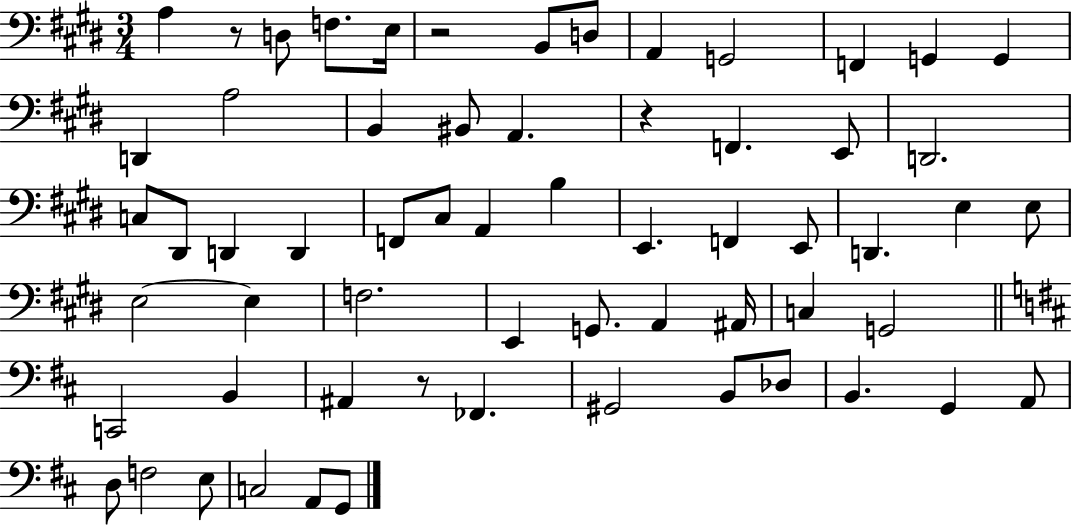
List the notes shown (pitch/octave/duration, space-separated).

A3/q R/e D3/e F3/e. E3/s R/h B2/e D3/e A2/q G2/h F2/q G2/q G2/q D2/q A3/h B2/q B#2/e A2/q. R/q F2/q. E2/e D2/h. C3/e D#2/e D2/q D2/q F2/e C#3/e A2/q B3/q E2/q. F2/q E2/e D2/q. E3/q E3/e E3/h E3/q F3/h. E2/q G2/e. A2/q A#2/s C3/q G2/h C2/h B2/q A#2/q R/e Fb2/q. G#2/h B2/e Db3/e B2/q. G2/q A2/e D3/e F3/h E3/e C3/h A2/e G2/e